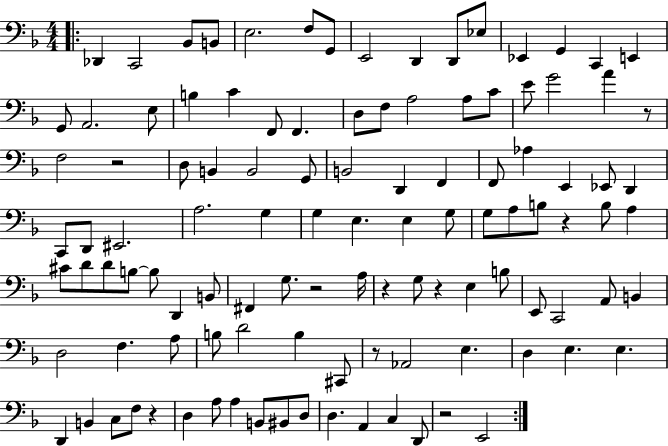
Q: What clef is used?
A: bass